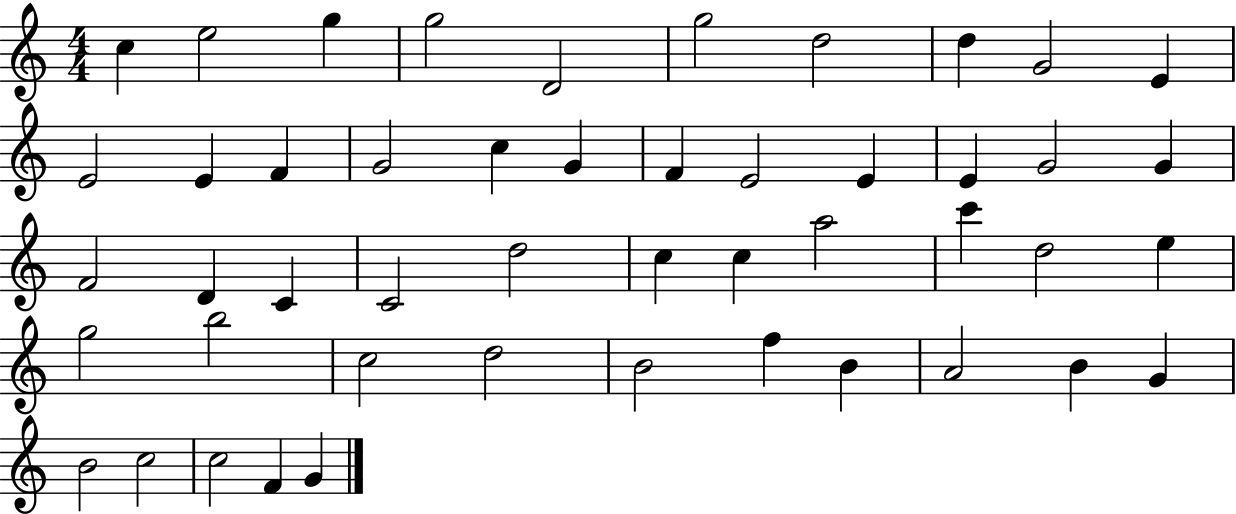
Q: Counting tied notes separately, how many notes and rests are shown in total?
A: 48